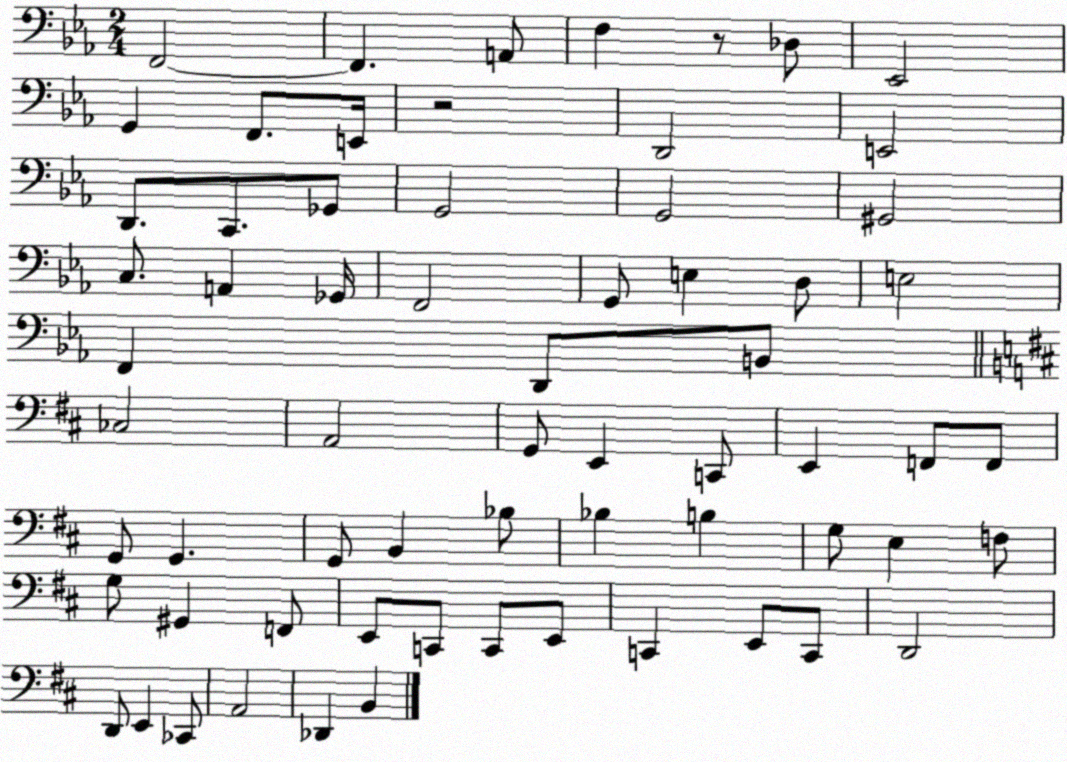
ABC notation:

X:1
T:
M:2/4
L:1/8
K:Eb clef=bass
F,,4- | F,,3 =A,, | F,2 z _D, | E,,4 |
G,,2 F,,3/2 =E,,/2 | z4 | D,,4 | =E,,4 |
D,,3/2 C,,3/2 _G,, | G,,4 | G,,4 | ^G,,4 |
C,3/2 =A,,2 _G,,/2 | F,,4 | G,, =E,2 D, | =E,4 |
F,,2 D,, =B,, ||
K:D clef=bass
_C,4 | A,,4 | G,, E,,2 =C,, | E,,2 =F,, =F,, |
G,, G,,3 | G,, B,,2 _B, | _B,2 =B,2 | G, E,2 =F, |
G, ^G,,2 =F,, | E,, =C,, =C,, E,, | =C,,2 E,, =C,, | D,,4 |
D,, E,,2 _C,, | A,,4 | _D,,2 B,,2 |]